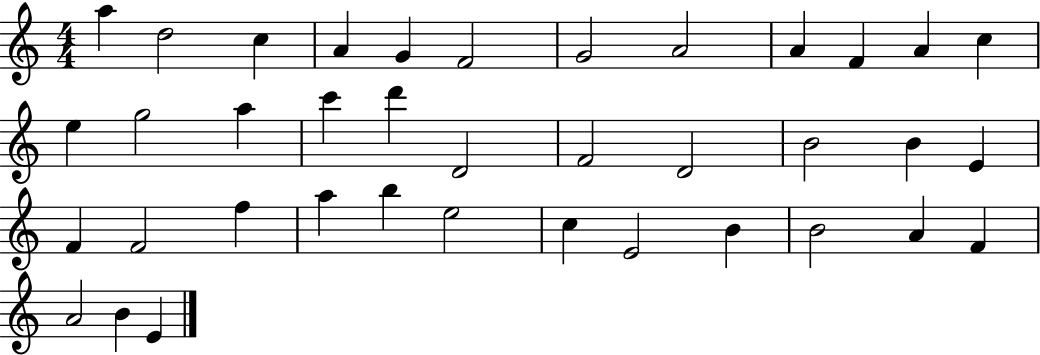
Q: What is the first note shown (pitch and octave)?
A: A5